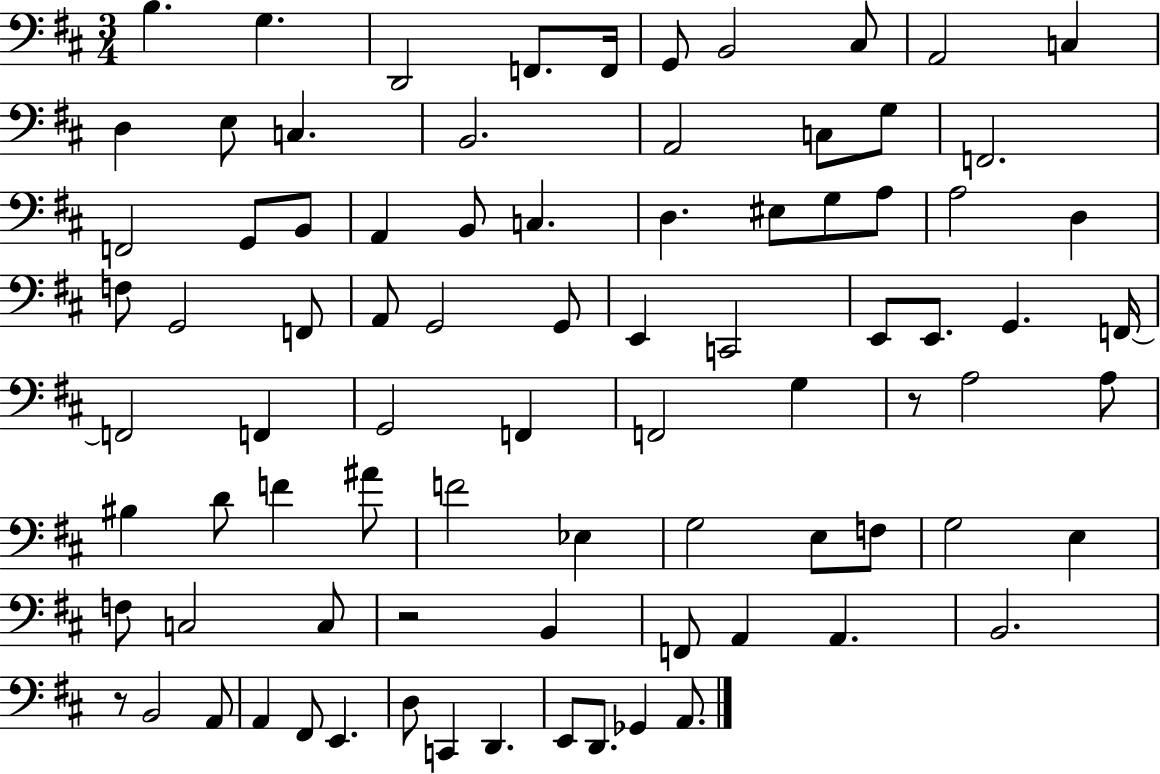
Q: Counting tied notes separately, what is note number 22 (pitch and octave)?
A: A2